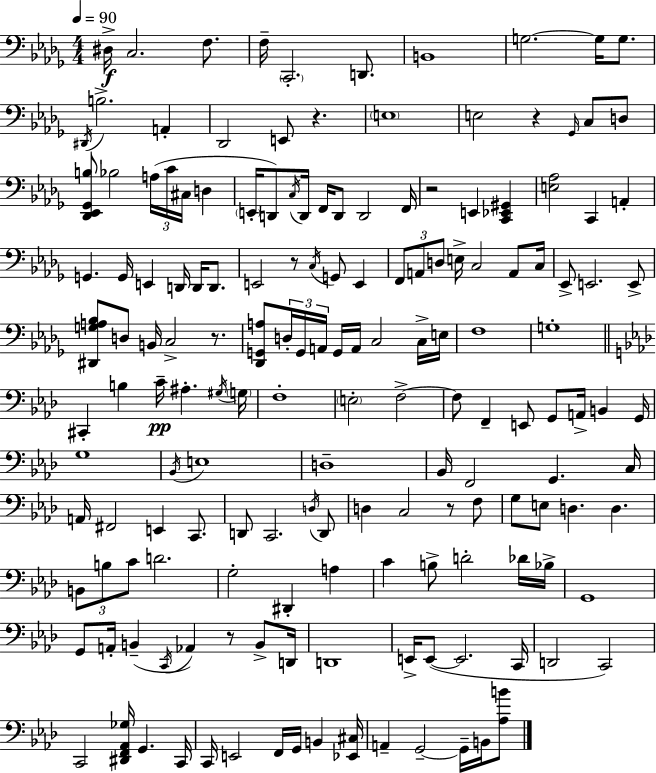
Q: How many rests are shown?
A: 7